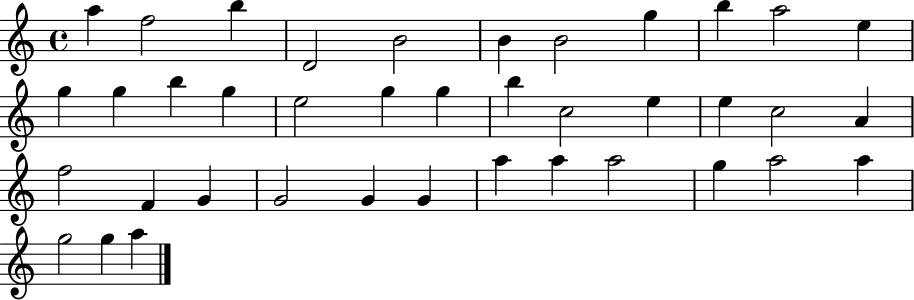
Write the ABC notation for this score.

X:1
T:
M:C
L:1/8
K:C
a2 f4 b2 | D4 B4 | B2 B4 g2 | b2 a4 e2 |
g2 g2 b2 g2 | e4 g2 g2 | b2 c4 e2 | e2 c4 A2 |
f4 F2 G2 | G4 G2 G2 | a2 a2 a4 | g2 a4 a2 |
g4 g2 a2 |]